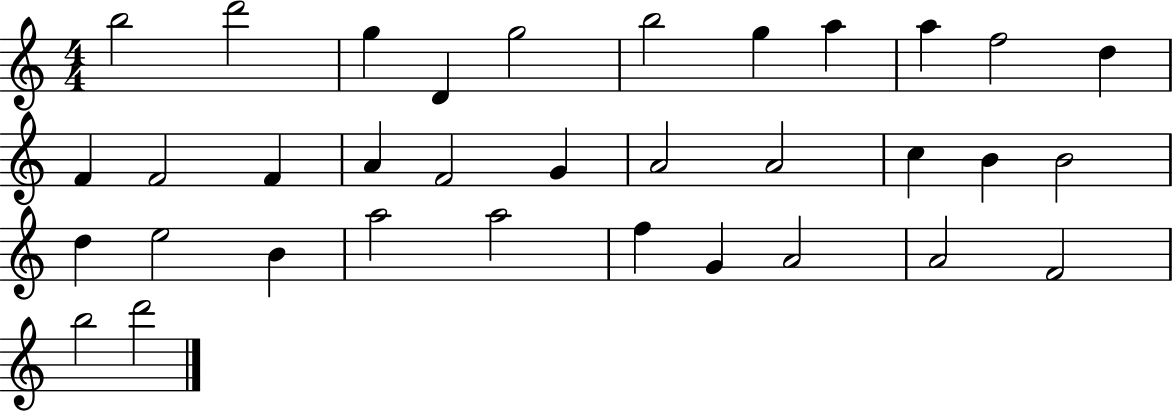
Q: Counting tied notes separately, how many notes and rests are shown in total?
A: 34